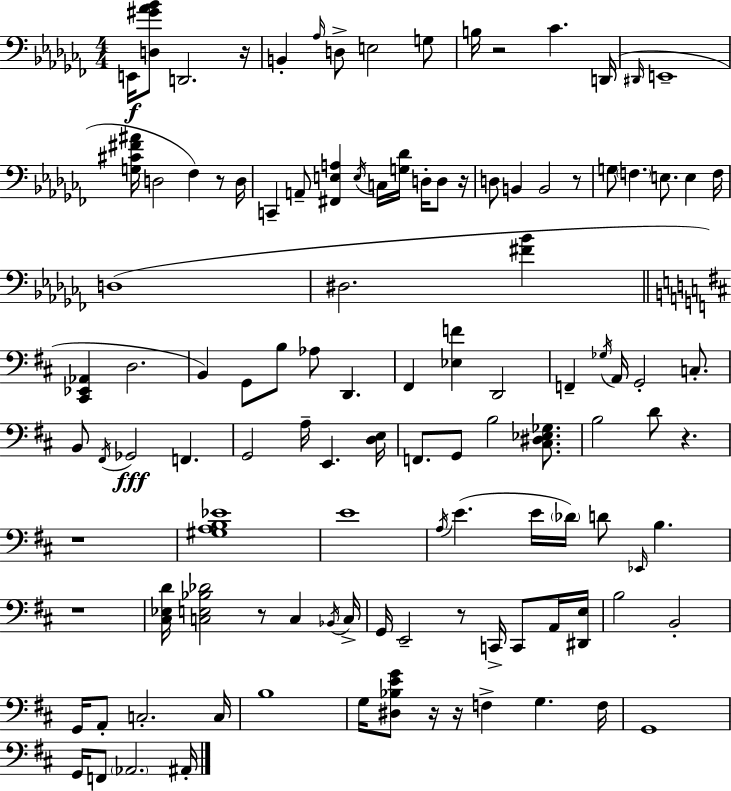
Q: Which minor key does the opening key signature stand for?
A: Ab minor